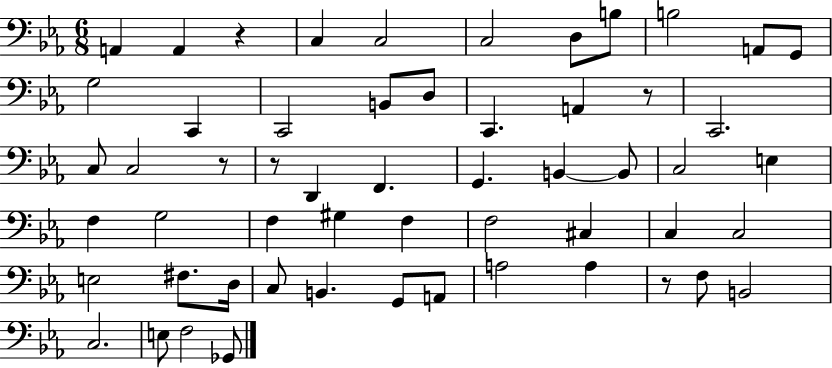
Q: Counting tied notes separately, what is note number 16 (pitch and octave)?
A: C2